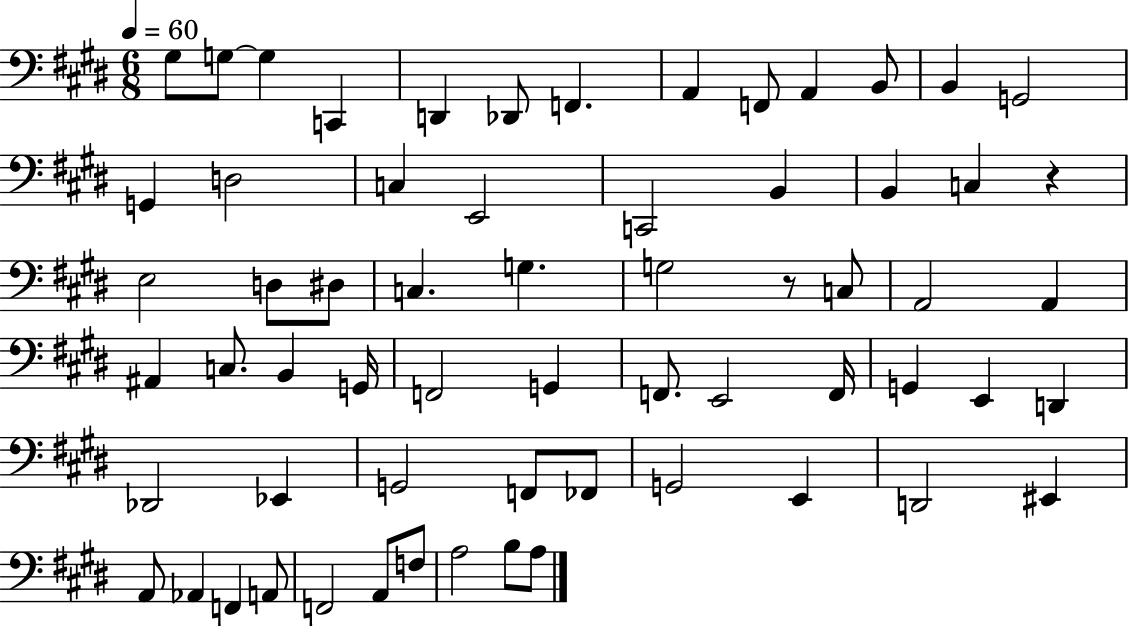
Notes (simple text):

G#3/e G3/e G3/q C2/q D2/q Db2/e F2/q. A2/q F2/e A2/q B2/e B2/q G2/h G2/q D3/h C3/q E2/h C2/h B2/q B2/q C3/q R/q E3/h D3/e D#3/e C3/q. G3/q. G3/h R/e C3/e A2/h A2/q A#2/q C3/e. B2/q G2/s F2/h G2/q F2/e. E2/h F2/s G2/q E2/q D2/q Db2/h Eb2/q G2/h F2/e Fb2/e G2/h E2/q D2/h E#2/q A2/e Ab2/q F2/q A2/e F2/h A2/e F3/e A3/h B3/e A3/e